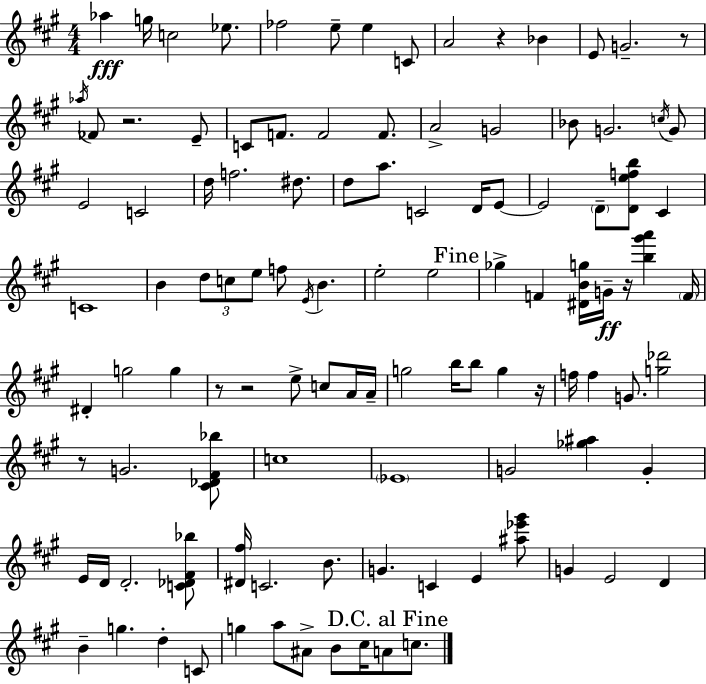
X:1
T:
M:4/4
L:1/8
K:A
!fff!_a2 =g/2 =c4 _e3/2 | _f4 !tenuto!e e2 =C | A4 z2 _B2 | E !tenuto!=G6 z |
{/_a/2} _F z6 !tenuto!E | =C =F3/2 =F4 =F3/2 | !accent!A4 =G4 | _B =G6 {/=c/2} =G |
E4 =C4 | d/2 =f6 ^d3/2 | d a3/2 =C4 D/2 E- | E4 !tenuto!D [De=fb] C2 |
=C8 | B2 (3d =c e =f {/E/2} B3 | .e4 e4 "^Fine"| !accent!_g2 =F2 [^DB=g]/2 !ff!!tenuto!=G/2 z/2 [b^g'a']2 =F/2 |
.^D2 =g4 =g2 | z z4 !accent!e =c A/2 !tenuto!A/2 | =g4 b/2 b =g2 z/2 | =f/2 =f2 =G3/2 [=g_d']4 |
z =G6 [C_DF_b] | =c8 | _E8 | =G4 [_g^a]2 .=G2 |
E/2 D/2 .D6 [=C_DF_b] | [^Df]/2 =C6 B3/2 | =G3 =C2 E2 [^a_e'^g'] | =G2 E4 D2 |
!tenuto!B2 =g3 .d2 =C | =g2 a !accent!^A B c/2 =A =c3/2 "^D.C. al Fine"|]